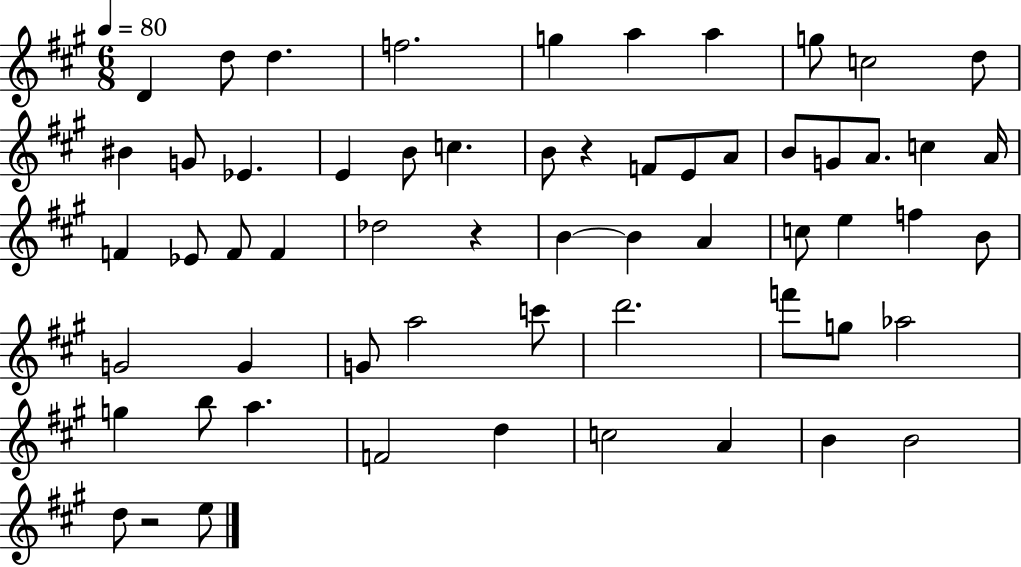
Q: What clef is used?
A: treble